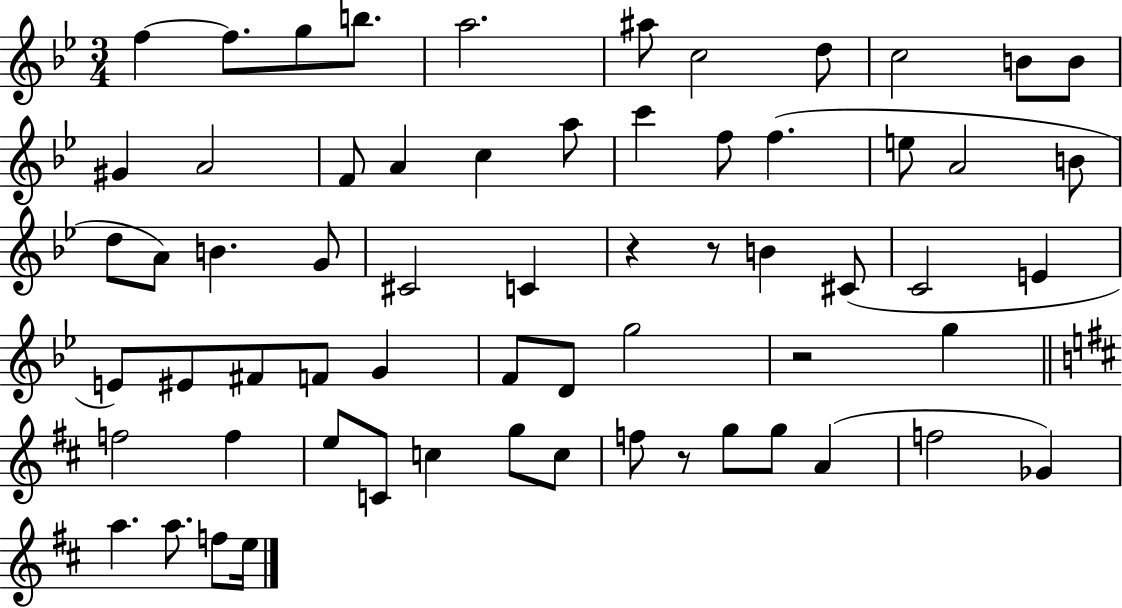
F5/q F5/e. G5/e B5/e. A5/h. A#5/e C5/h D5/e C5/h B4/e B4/e G#4/q A4/h F4/e A4/q C5/q A5/e C6/q F5/e F5/q. E5/e A4/h B4/e D5/e A4/e B4/q. G4/e C#4/h C4/q R/q R/e B4/q C#4/e C4/h E4/q E4/e E#4/e F#4/e F4/e G4/q F4/e D4/e G5/h R/h G5/q F5/h F5/q E5/e C4/e C5/q G5/e C5/e F5/e R/e G5/e G5/e A4/q F5/h Gb4/q A5/q. A5/e. F5/e E5/s